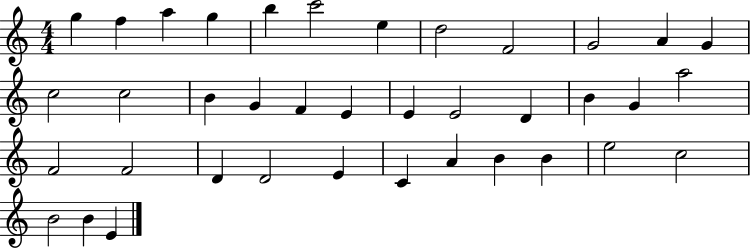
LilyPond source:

{
  \clef treble
  \numericTimeSignature
  \time 4/4
  \key c \major
  g''4 f''4 a''4 g''4 | b''4 c'''2 e''4 | d''2 f'2 | g'2 a'4 g'4 | \break c''2 c''2 | b'4 g'4 f'4 e'4 | e'4 e'2 d'4 | b'4 g'4 a''2 | \break f'2 f'2 | d'4 d'2 e'4 | c'4 a'4 b'4 b'4 | e''2 c''2 | \break b'2 b'4 e'4 | \bar "|."
}